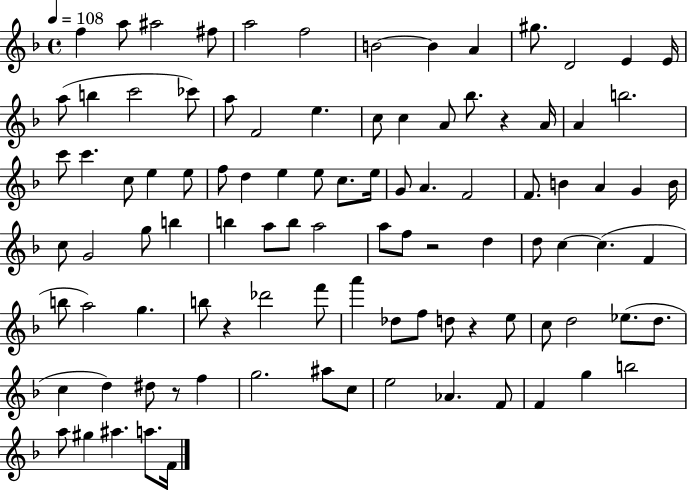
X:1
T:
M:C
L:1/8
Q:1/4=108
K:F
f2 a ^a4 ^f | a4 f4 | =B4- =B2 A2 | ^g3/2 D4 E2 E/2 |
(a =b2 c'4 _c') | a F4 e3 | c c2 A b3/2 z2 A/2 | A2 =b6 |
c' c'3 c e2 e | f d2 e2 e c3/2 e/2 | G A3 F4 | F3/2 =B2 A2 G2 =B/2 |
c G4 g =b2 | =b2 a =b a4 | a f z4 d2 | d c2- (c3 F2 |
=b a4) g3 | =b z2 _d'4 f' | a'2 _d f =d z2 e | c d4 (_e3/2 d3/2 |
c2 d2) ^d z f2 | g6 ^a c | e4 _A3 F | F2 g2 =b4 |
a ^g2 ^a3 =a3/2 F/2 |]